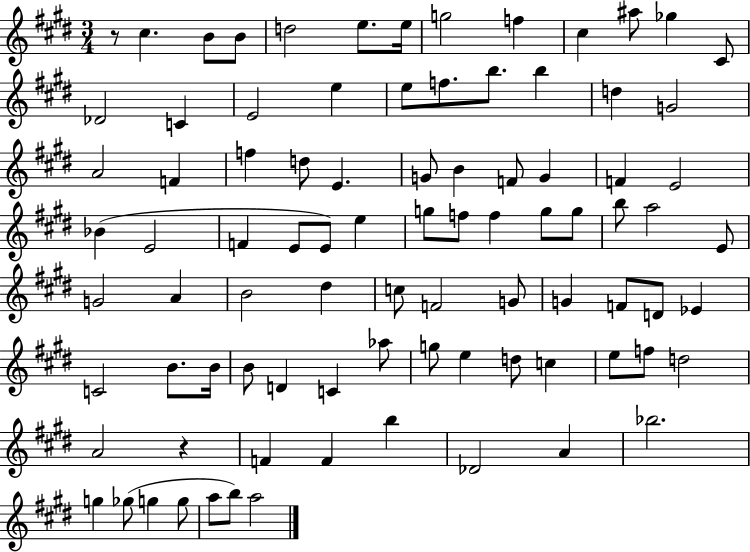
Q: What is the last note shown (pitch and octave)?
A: A5